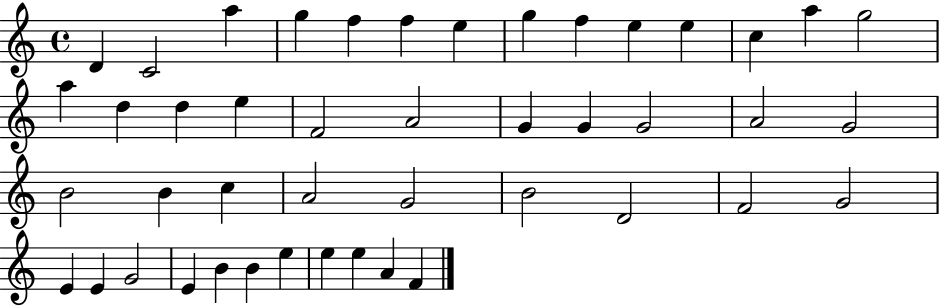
D4/q C4/h A5/q G5/q F5/q F5/q E5/q G5/q F5/q E5/q E5/q C5/q A5/q G5/h A5/q D5/q D5/q E5/q F4/h A4/h G4/q G4/q G4/h A4/h G4/h B4/h B4/q C5/q A4/h G4/h B4/h D4/h F4/h G4/h E4/q E4/q G4/h E4/q B4/q B4/q E5/q E5/q E5/q A4/q F4/q